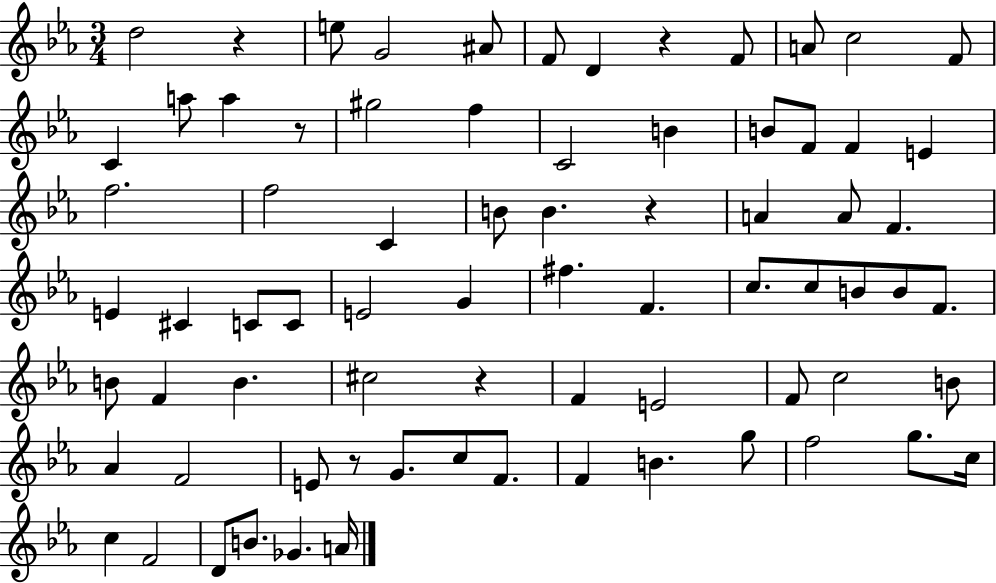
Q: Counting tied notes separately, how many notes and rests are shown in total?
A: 75